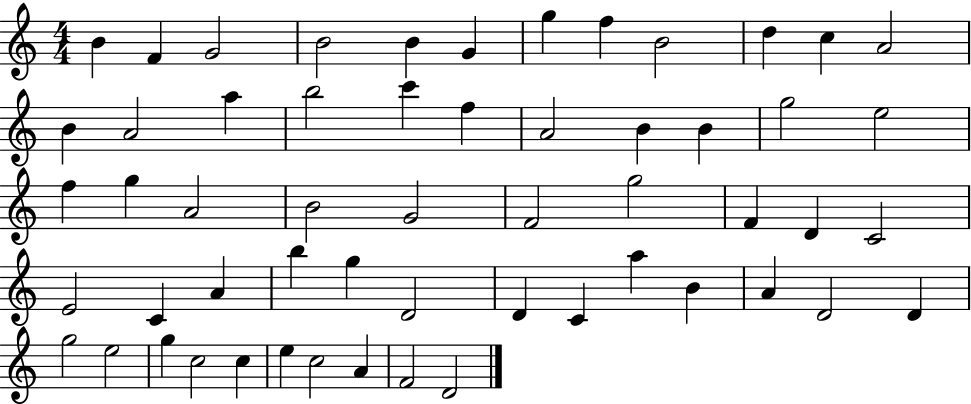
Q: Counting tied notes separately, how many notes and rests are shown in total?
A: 56